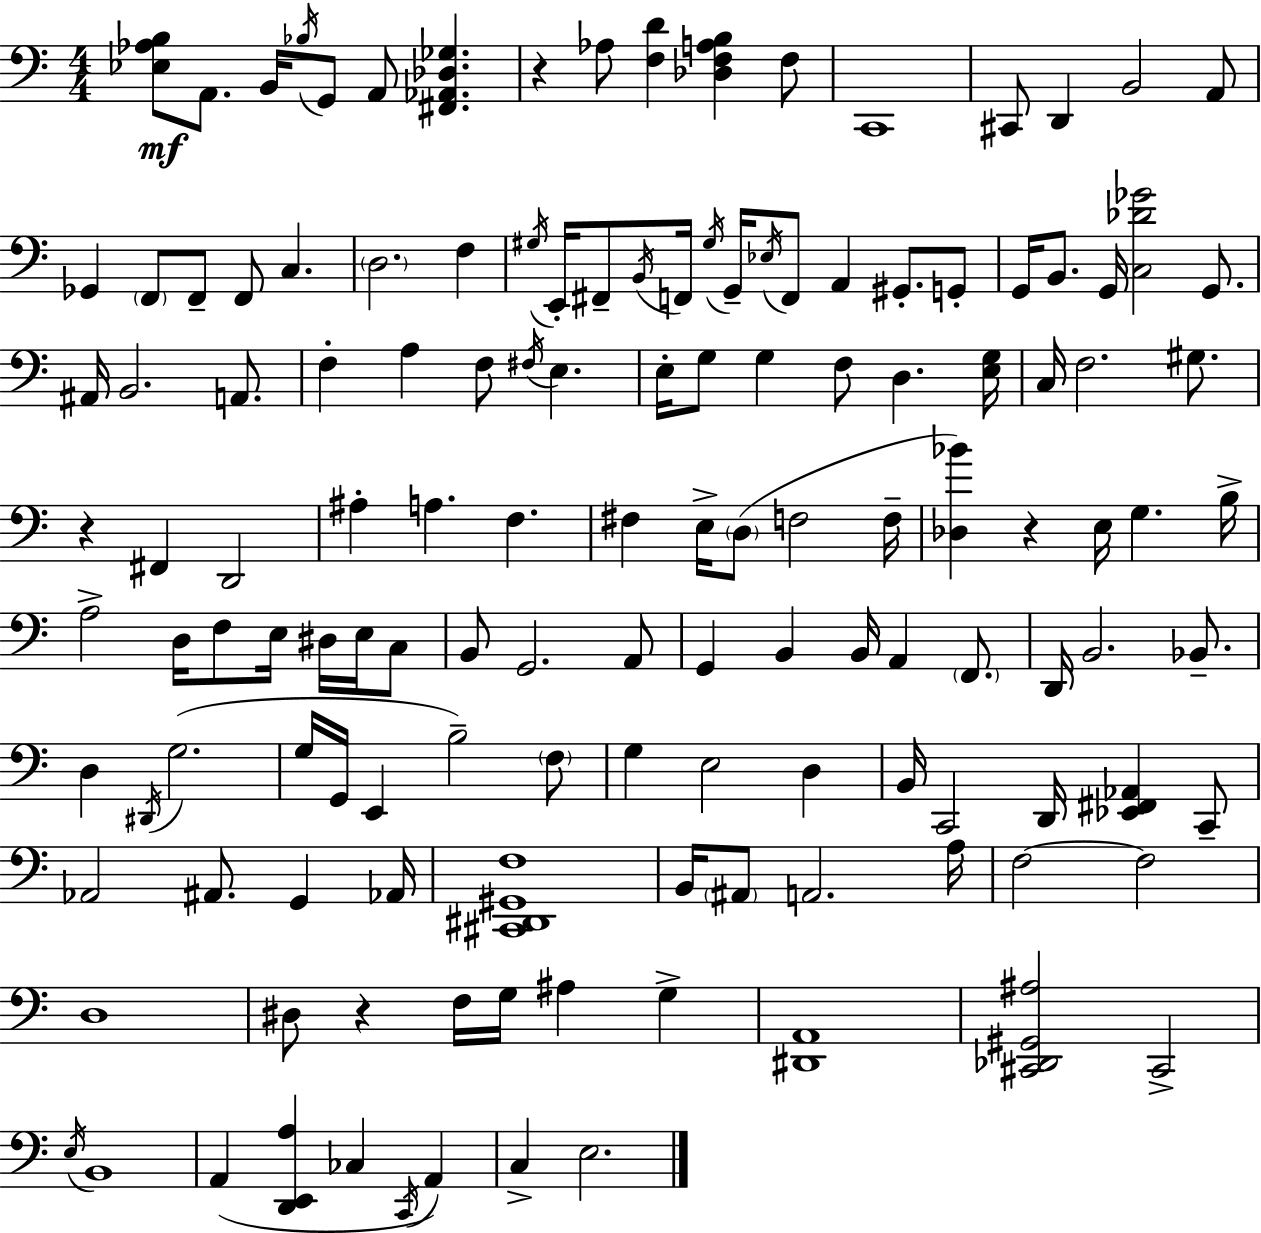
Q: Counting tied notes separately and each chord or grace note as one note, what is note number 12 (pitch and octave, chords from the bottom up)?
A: C2